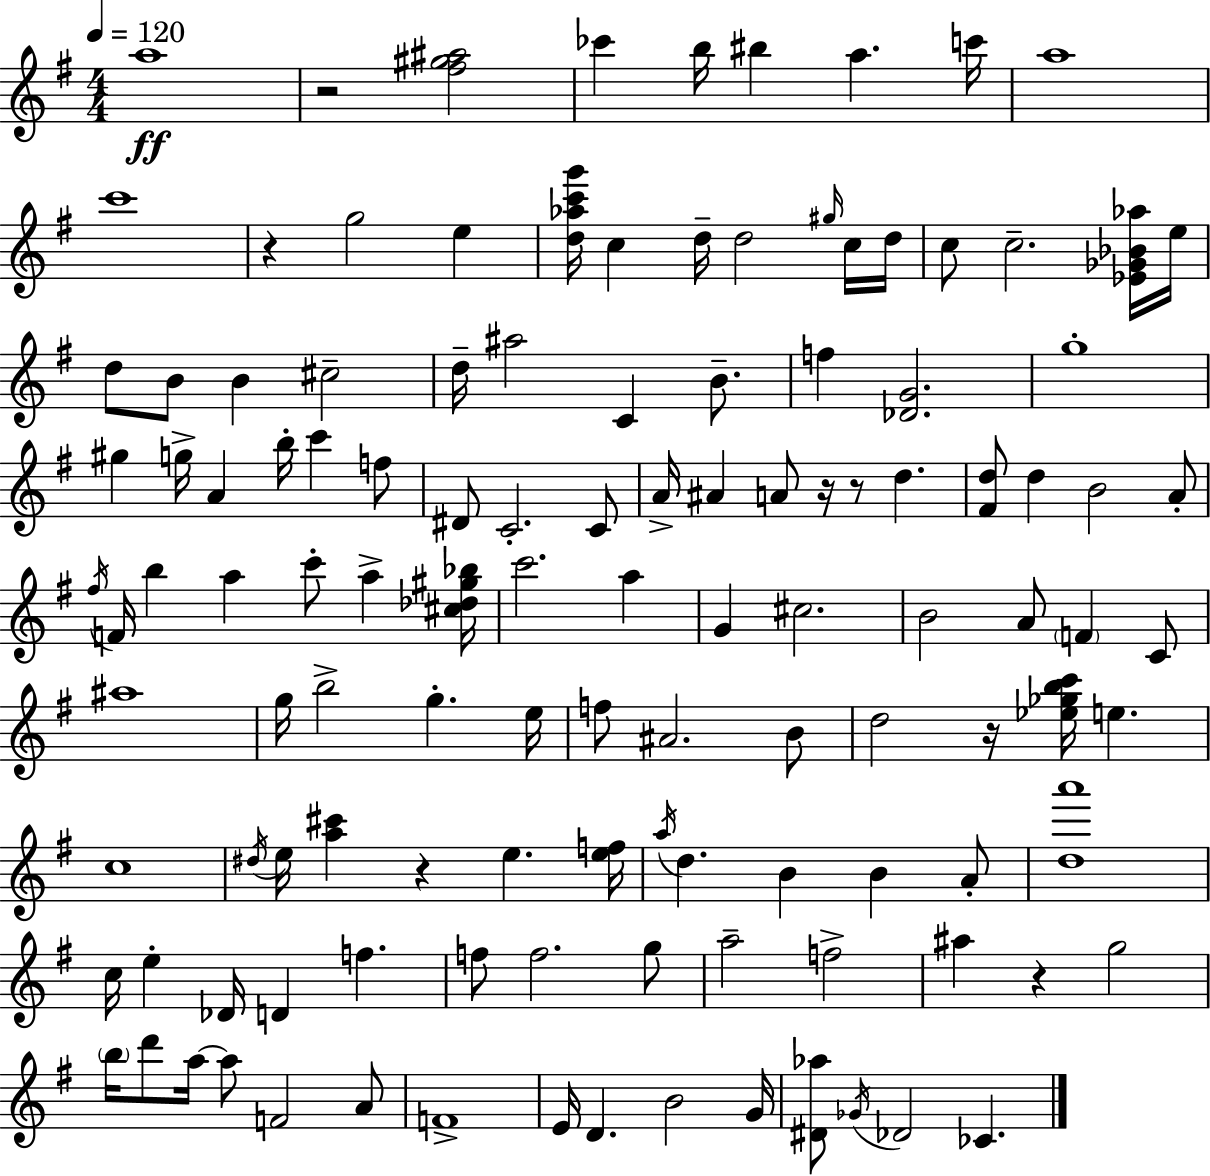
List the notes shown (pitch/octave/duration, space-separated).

A5/w R/h [F#5,G#5,A#5]/h Cb6/q B5/s B#5/q A5/q. C6/s A5/w C6/w R/q G5/h E5/q [D5,Ab5,C6,G6]/s C5/q D5/s D5/h {G#5/s} C5/s D5/s C5/e C5/h. [Eb4,Gb4,Bb4,Ab5]/s E5/s D5/e B4/e B4/q C#5/h D5/s A#5/h C4/q B4/e. F5/q [Db4,G4]/h. G5/w G#5/q G5/s A4/q B5/s C6/q F5/e D#4/e C4/h. C4/e A4/s A#4/q A4/e R/s R/e D5/q. [F#4,D5]/e D5/q B4/h A4/e {F#5/s} F4/s B5/q A5/q C6/e A5/q [C#5,Db5,G#5,Bb5]/s C6/h. A5/q G4/q C#5/h. B4/h A4/e F4/q C4/e A#5/w G5/s B5/h G5/q. E5/s F5/e A#4/h. B4/e D5/h R/s [Eb5,Gb5,B5,C6]/s E5/q. C5/w {D#5/s} E5/s [A5,C#6]/q R/q E5/q. [E5,F5]/s {A5/s} D5/q. B4/q B4/q A4/e [D5,A6]/w C5/s E5/q Db4/s D4/q F5/q. F5/e F5/h. G5/e A5/h F5/h A#5/q R/q G5/h B5/s D6/e A5/s A5/e F4/h A4/e F4/w E4/s D4/q. B4/h G4/s [D#4,Ab5]/e {Gb4/s} Db4/h Cb4/q.